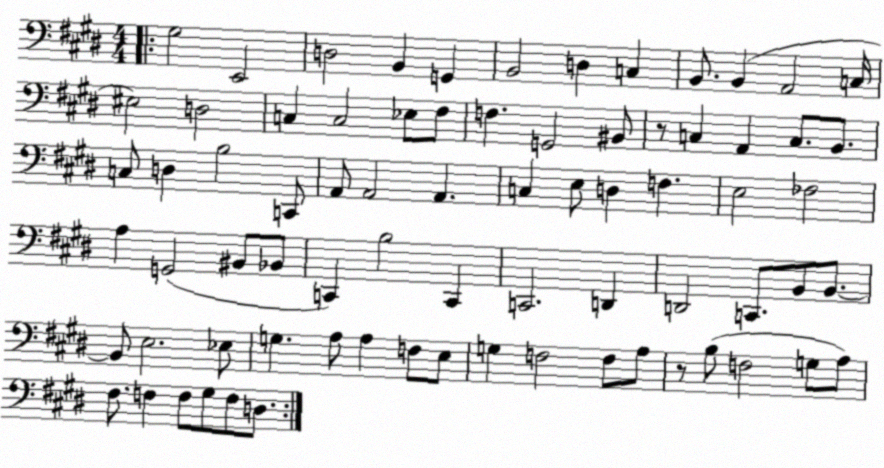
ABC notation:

X:1
T:
M:4/4
L:1/8
K:E clef=bass
|: G,4 E,,4 | =D,4 B,,2 =G,,2 | B,,4 =D,2 =C,2 | B,,3/2 (B,,2 A,,4 =C,/2 |
^E,4) =D,4 | =C,2 =C,4 _E, F, | =F,3 =G,,4 ^B,, | z =C,2 A,,2 =C,3/2 B,,3/2 |
=C, =D,2 B,4 =C,, | A,, A,,4 A,,3 | =C,2 E, =D,2 =F,3 | E,4 _F,4 |
A,2 (=G,,4 ^B,, _B,, | =C,,2) B,4 =C,,2 | =C,,6 =D,,2 | =D,,4 =C,,3/2 B,, B,,3/2- |
B,, E,6 _E, | =G,3 A, A,2 =F, E, | =G,2 =F,4 =F, A, | z (B, =F,4 =G, A,) |
F,3/2 =F,2 =F, G, =F, =D,3/2 :|